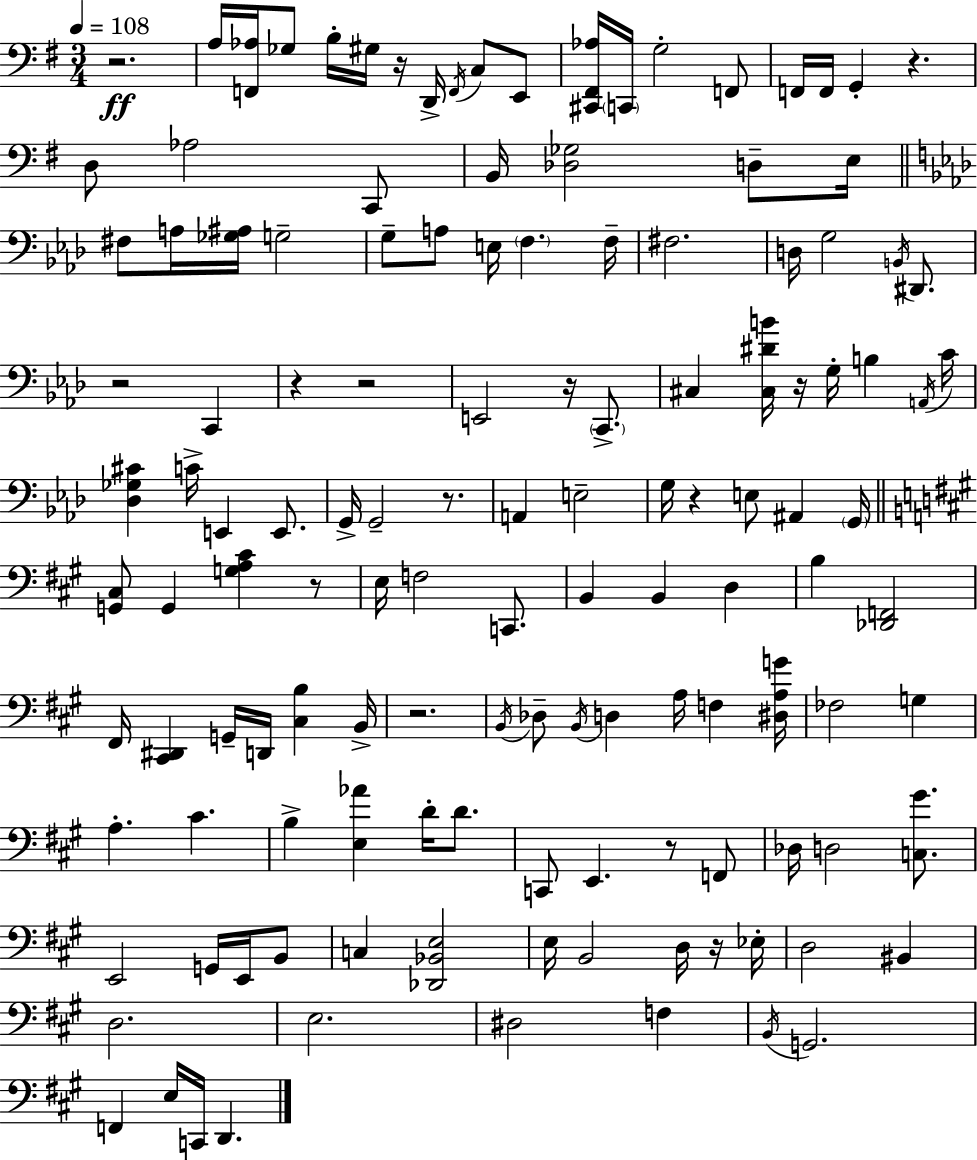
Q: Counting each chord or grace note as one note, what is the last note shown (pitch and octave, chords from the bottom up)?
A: D2